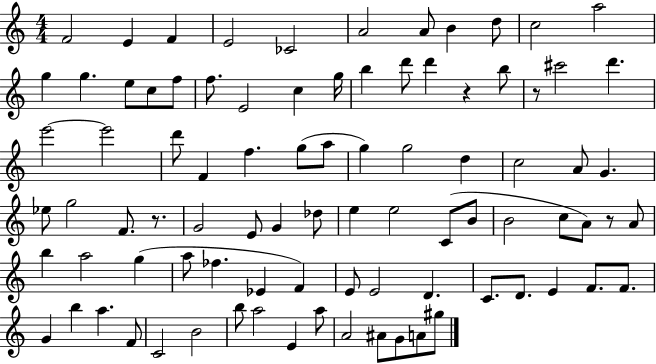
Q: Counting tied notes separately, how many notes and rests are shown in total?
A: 88